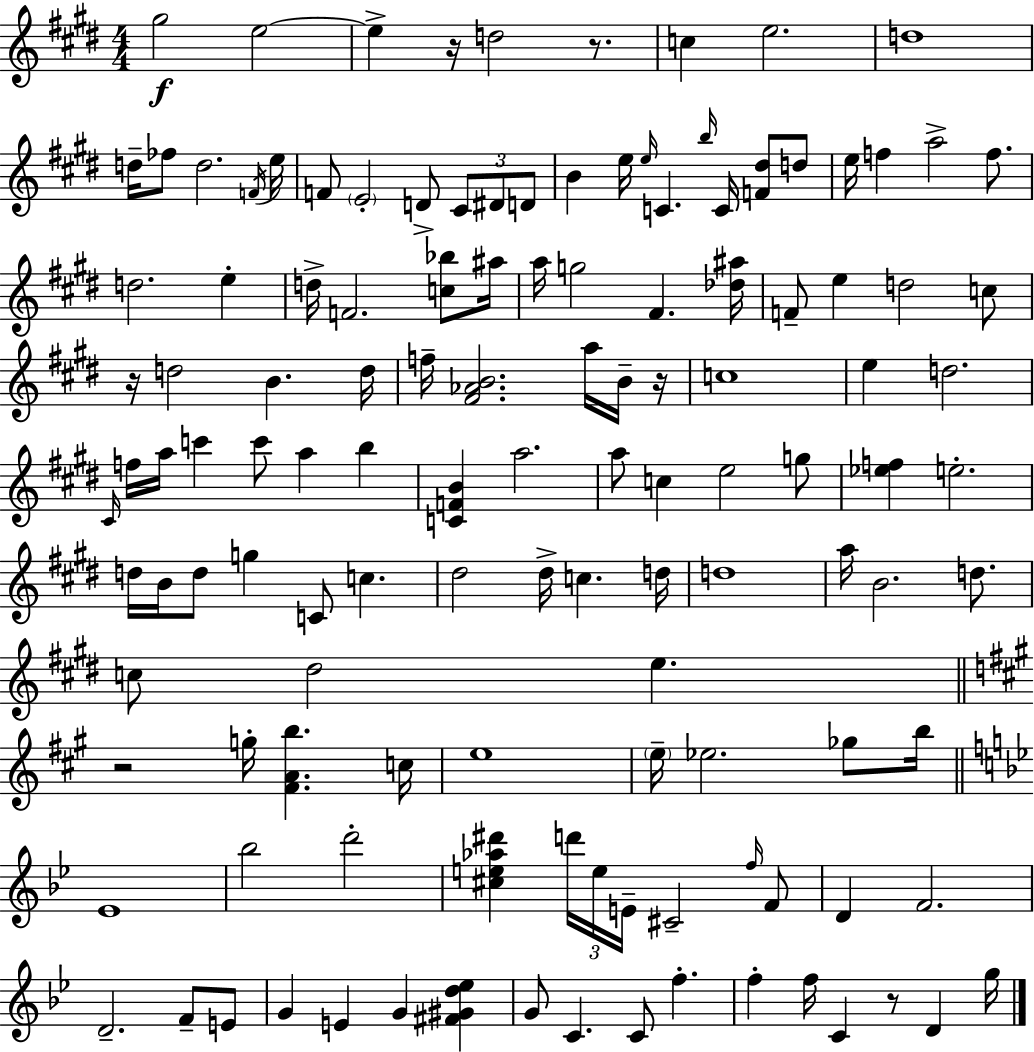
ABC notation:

X:1
T:
M:4/4
L:1/8
K:E
!f!g4 e4- | !accent!e2 z/2 =d4 z3/2 | =c2 e6 | =d8 |
!tenuto!=d/2 _f =d6 {/=F/2} e/2 | =F .E4 !accent!=D (3C ^D =D | B2 e/2 {e/2} =C3 {b/2} =C/2 [=Fd] =d | e/2 =f2 !accent!a4 =f3/2 |
=d6 .e2 | !accent!=d/2 =F6 [=c_b] ^a/2 | a/2 =g4 F3 [_d^a]/2 | !tenuto!=F e2 =d4 =c |
z/2 =d4 B3 =d/2 | !tenuto!=f/2 [^F_AB]6 =a/2 !tenuto!B/2 z/2 | =c8 | e2 =d6 |
{C/2} =f/2 a/2 =c'2 =c' a2 b2 | [=C=FB]2 a6 | a =c2 e4 =g | [_e=f]2 .=e6 |
=d/2 B/2 =d =g2 =C =c3 | d4 !accent!d/2 =c3 =d/2 | =d8 | a/2 B6 =d3/2 |
=c d4 e3 ||
K:A
z4 .=g/2 [FAb]3 =c/2 | e8 | !tenuto!e/2 _e6 _g b/2 ||
K:Bb
E8 | b4 .d'4 | [^c=e_a^d']2 (3=d'/2 =e/2 !tenuto!=E/2 !tenuto!^C4 {f/2} F | D2 F6 |
!tenuto!D6 !tenuto!F =E | G2 =E2 G2 [^F^Gd_e]2 | G C3 C .f3 | .f2 f/2 C2 z D2 g/2 |]